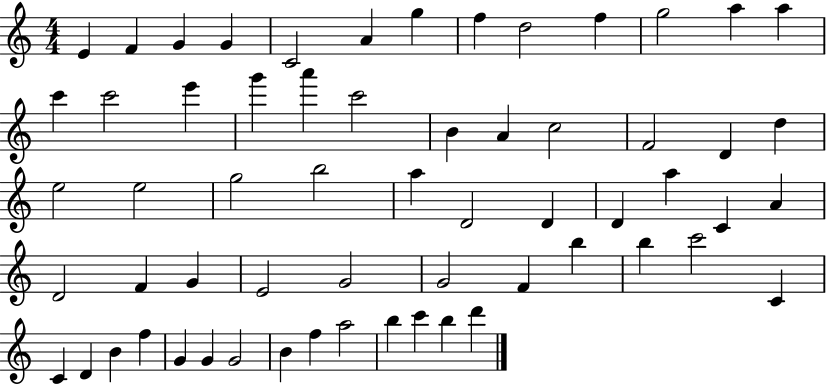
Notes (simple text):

E4/q F4/q G4/q G4/q C4/h A4/q G5/q F5/q D5/h F5/q G5/h A5/q A5/q C6/q C6/h E6/q G6/q A6/q C6/h B4/q A4/q C5/h F4/h D4/q D5/q E5/h E5/h G5/h B5/h A5/q D4/h D4/q D4/q A5/q C4/q A4/q D4/h F4/q G4/q E4/h G4/h G4/h F4/q B5/q B5/q C6/h C4/q C4/q D4/q B4/q F5/q G4/q G4/q G4/h B4/q F5/q A5/h B5/q C6/q B5/q D6/q